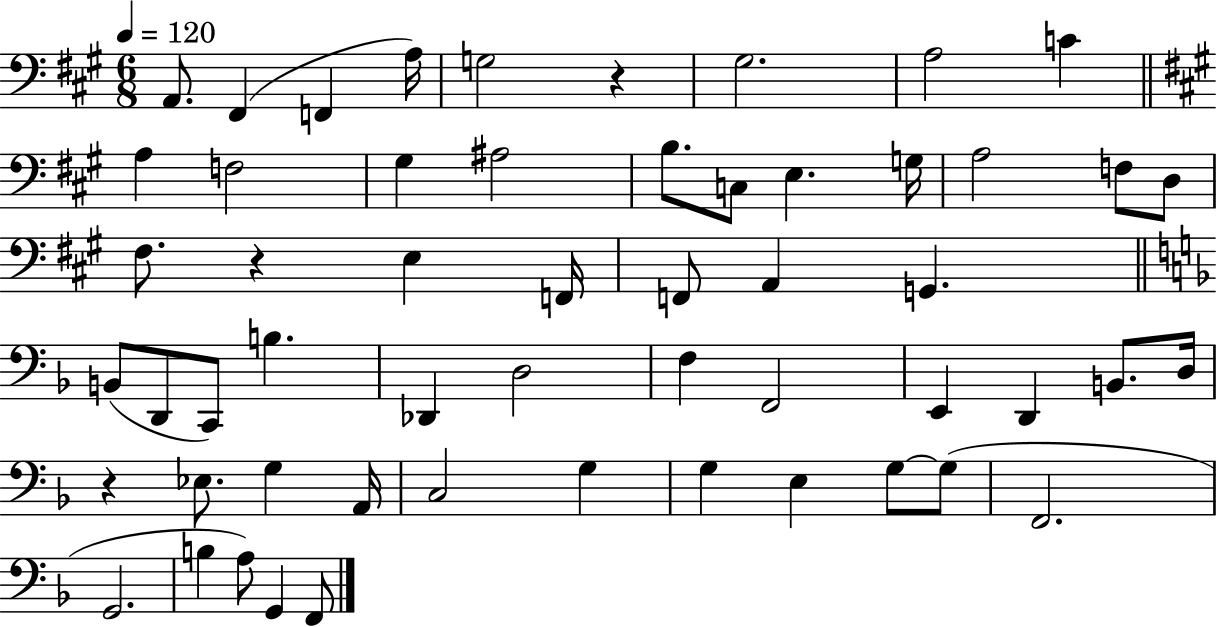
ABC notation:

X:1
T:
M:6/8
L:1/8
Q:1/4=120
K:A clef=bass
A,,3/2 (F,,2 =F,,2 A,/2) | =G,4 z2 | G,6 | A,4 =C2 ||
K:A clef=bass
A,2 =F,4 | G,2 ^A,4 | B,3/2 =C, E,3 =G,/2 | A,4 =F, D, |
F,3/2 z2 E,2 =F,,/2 | =F,, A,,2 =G,,3 ||
K:Dm clef=bass
(=B,, D,, C,,) =B,3 | _D,,2 =D,4 | F,2 F,,4 | E,,2 D,,2 =B,,3/2 D,/2 |
z2 _E,3/2 G,2 A,,/2 | C,4 G,2 | G,2 E,2 G,- (G, | F,,6 |
G,,6 | =B,2 A,) G,,2 F,, |]